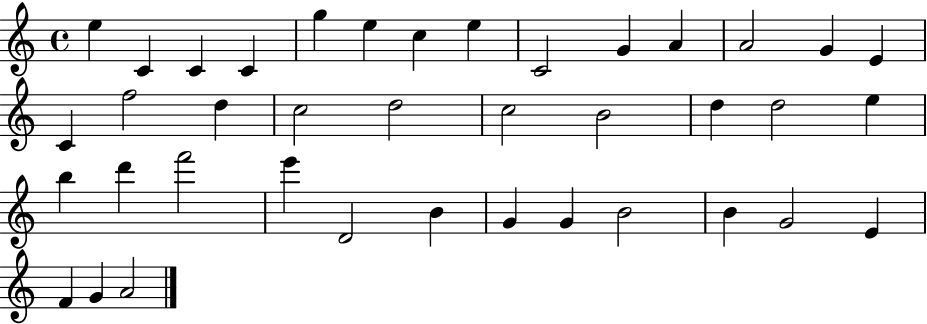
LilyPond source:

{
  \clef treble
  \time 4/4
  \defaultTimeSignature
  \key c \major
  e''4 c'4 c'4 c'4 | g''4 e''4 c''4 e''4 | c'2 g'4 a'4 | a'2 g'4 e'4 | \break c'4 f''2 d''4 | c''2 d''2 | c''2 b'2 | d''4 d''2 e''4 | \break b''4 d'''4 f'''2 | e'''4 d'2 b'4 | g'4 g'4 b'2 | b'4 g'2 e'4 | \break f'4 g'4 a'2 | \bar "|."
}